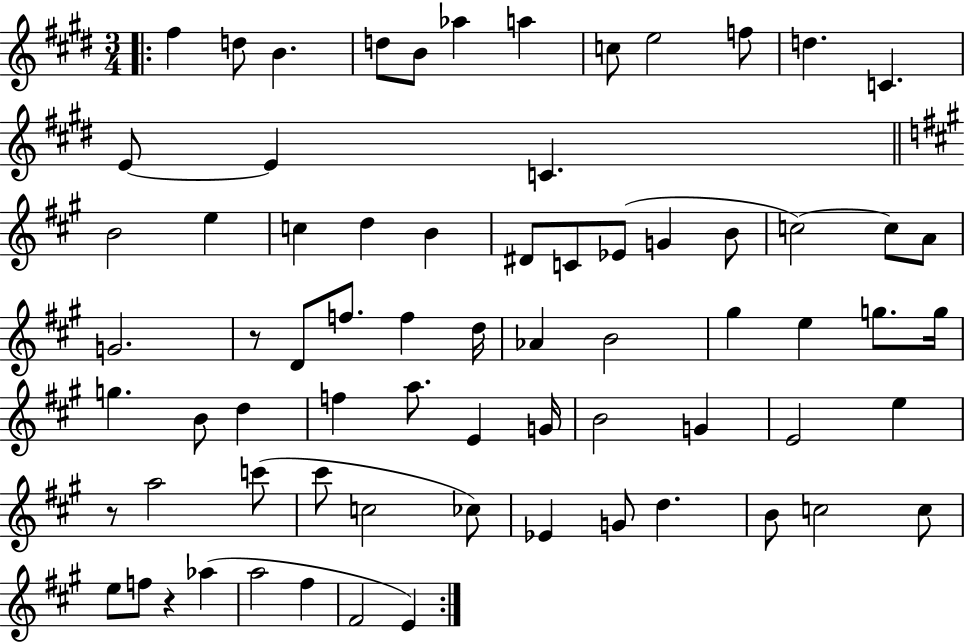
{
  \clef treble
  \numericTimeSignature
  \time 3/4
  \key e \major
  \repeat volta 2 { \bar ".|:" fis''4 d''8 b'4. | d''8 b'8 aes''4 a''4 | c''8 e''2 f''8 | d''4. c'4. | \break e'8~ e'4 c'4. | \bar "||" \break \key a \major b'2 e''4 | c''4 d''4 b'4 | dis'8 c'8 ees'8( g'4 b'8 | c''2~) c''8 a'8 | \break g'2. | r8 d'8 f''8. f''4 d''16 | aes'4 b'2 | gis''4 e''4 g''8. g''16 | \break g''4. b'8 d''4 | f''4 a''8. e'4 g'16 | b'2 g'4 | e'2 e''4 | \break r8 a''2 c'''8( | cis'''8 c''2 ces''8) | ees'4 g'8 d''4. | b'8 c''2 c''8 | \break e''8 f''8 r4 aes''4( | a''2 fis''4 | fis'2 e'4) | }
}